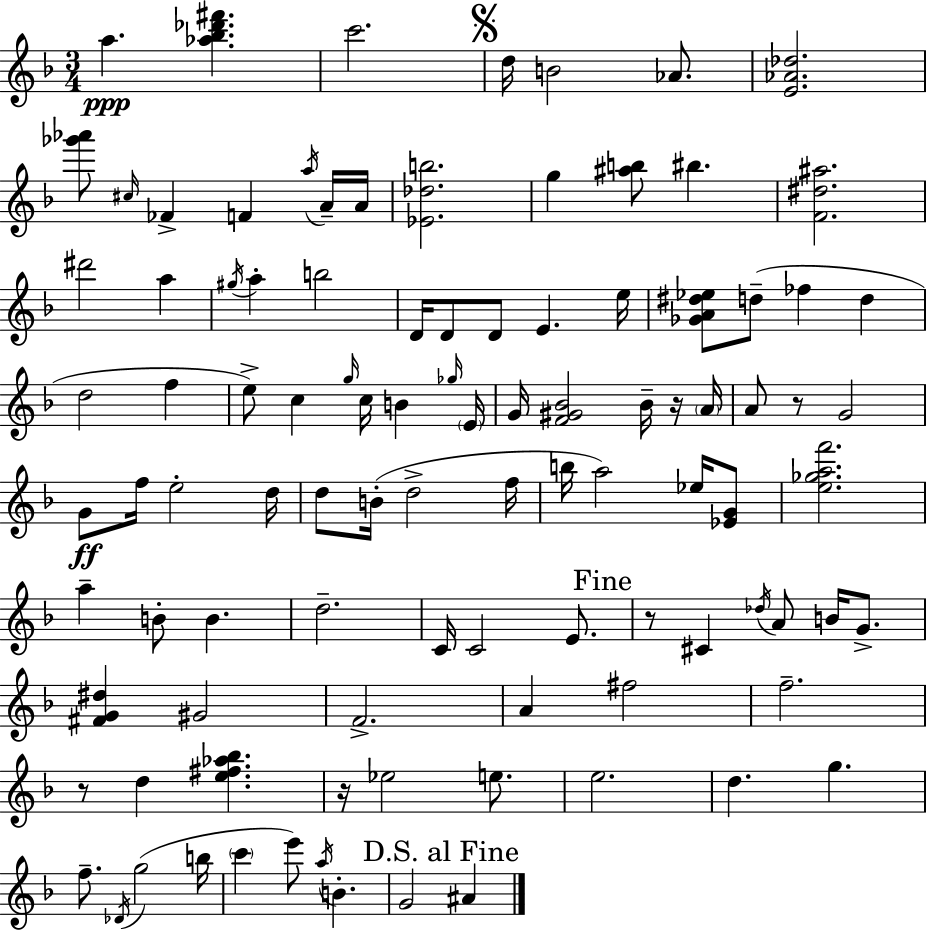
A5/q. [Ab5,Bb5,Db6,F#6]/q. C6/h. D5/s B4/h Ab4/e. [E4,Ab4,Db5]/h. [Gb6,Ab6]/e {C#5/s} Fb4/q F4/q {A5/s} A4/s A4/s [Eb4,Db5,B5]/h. G5/q [A#5,B5]/e B#5/q. [F4,D#5,A#5]/h. D#6/h A5/q {G#5/s} A5/q B5/h D4/s D4/e D4/e E4/q. E5/s [Gb4,A4,D#5,Eb5]/e D5/e Fb5/q D5/q D5/h F5/q E5/e C5/q {G5/s} C5/s B4/q {Gb5/s} E4/s G4/s [F4,G#4,Bb4]/h Bb4/s R/s A4/s A4/e R/e G4/h G4/e F5/s E5/h D5/s D5/e B4/s D5/h F5/s B5/s A5/h Eb5/s [Eb4,G4]/e [E5,Gb5,A5,F6]/h. A5/q B4/e B4/q. D5/h. C4/s C4/h E4/e. R/e C#4/q {Db5/s} A4/e B4/s G4/e. [F#4,G4,D#5]/q G#4/h F4/h. A4/q F#5/h F5/h. R/e D5/q [E5,F#5,Ab5,Bb5]/q. R/s Eb5/h E5/e. E5/h. D5/q. G5/q. F5/e. {Db4/s} G5/h B5/s C6/q E6/e {A5/s} B4/q. G4/h A#4/q